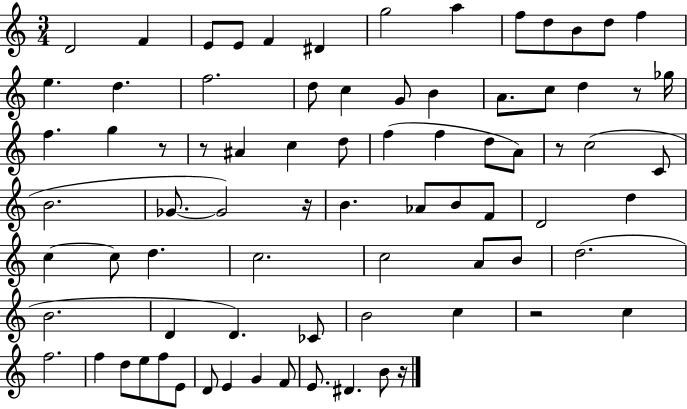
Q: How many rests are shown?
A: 7